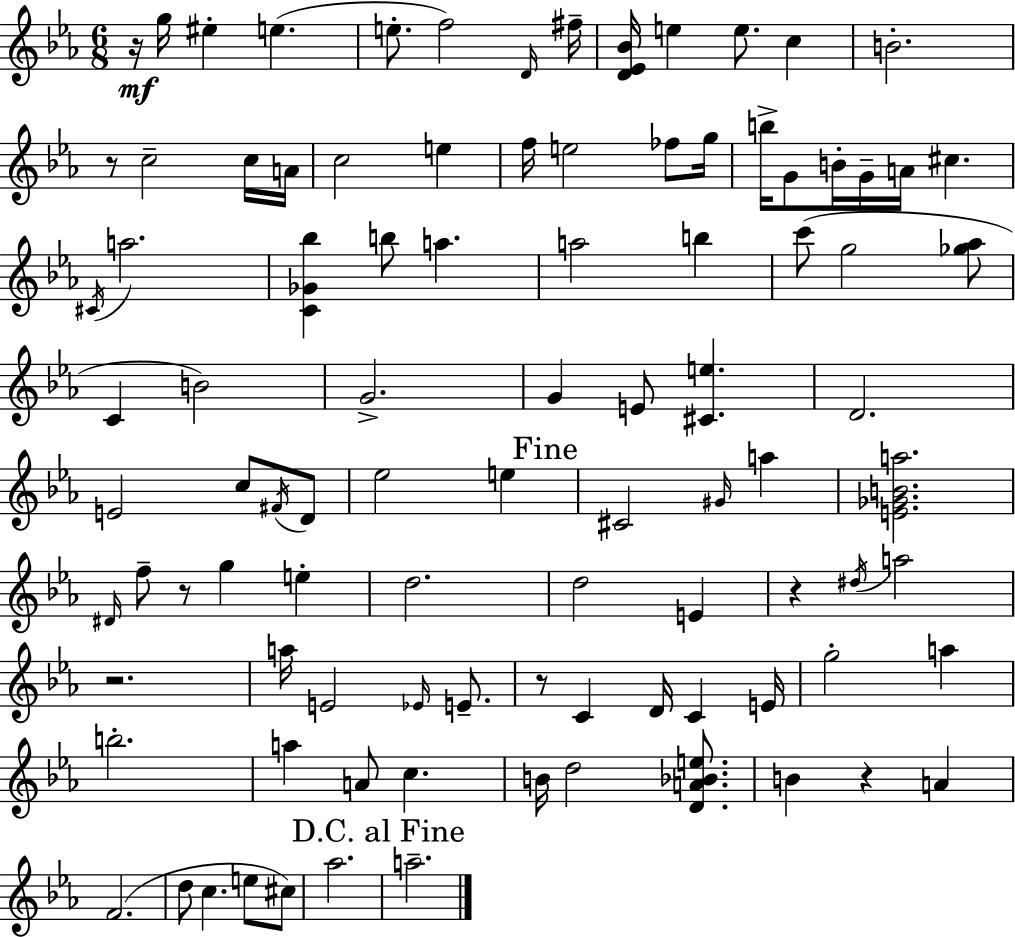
R/s G5/s E#5/q E5/q. E5/e. F5/h {D4/s} F#5/s [D4,Eb4,Bb4]/s E5/q E5/e. C5/q B4/h. R/e C5/h C5/s A4/s C5/h E5/q F5/s E5/h Fb5/e G5/s B5/s G4/e B4/s G4/s A4/s C#5/q. {C#4/s} A5/h. [C4,Gb4,Bb5]/q B5/e A5/q. A5/h B5/q C6/e G5/h [Gb5,Ab5]/e C4/q B4/h G4/h. G4/q E4/e [C#4,E5]/q. D4/h. E4/h C5/e {F#4/s} D4/e Eb5/h E5/q C#4/h {G#4/s} A5/q [E4,Gb4,B4,A5]/h. {D#4/s} F5/e R/e G5/q E5/q D5/h. D5/h E4/q R/q {D#5/s} A5/h R/h. A5/s E4/h {Eb4/s} E4/e. R/e C4/q D4/s C4/q E4/s G5/h A5/q B5/h. A5/q A4/e C5/q. B4/s D5/h [D4,A4,Bb4,E5]/e. B4/q R/q A4/q F4/h. D5/e C5/q. E5/e C#5/e Ab5/h. A5/h.